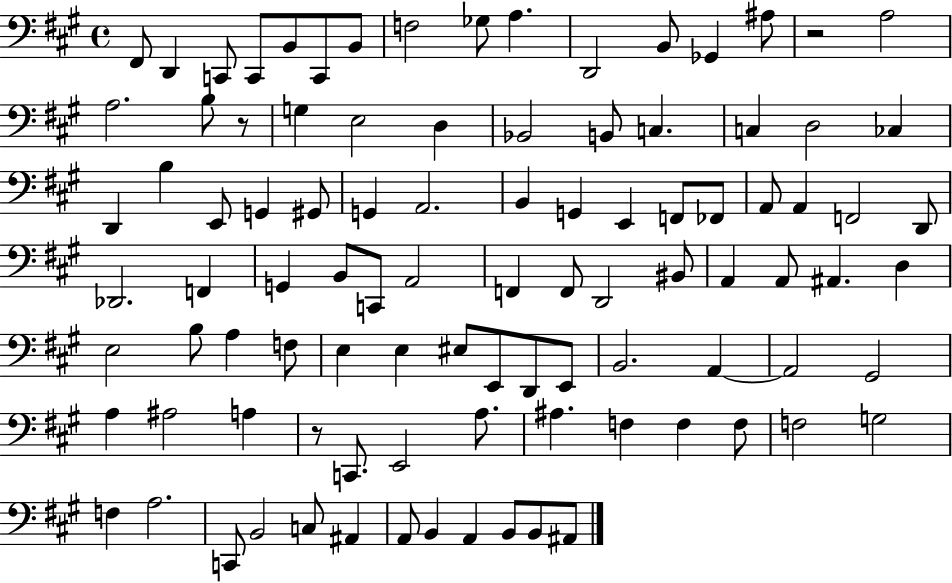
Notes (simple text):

F#2/e D2/q C2/e C2/e B2/e C2/e B2/e F3/h Gb3/e A3/q. D2/h B2/e Gb2/q A#3/e R/h A3/h A3/h. B3/e R/e G3/q E3/h D3/q Bb2/h B2/e C3/q. C3/q D3/h Cb3/q D2/q B3/q E2/e G2/q G#2/e G2/q A2/h. B2/q G2/q E2/q F2/e Fb2/e A2/e A2/q F2/h D2/e Db2/h. F2/q G2/q B2/e C2/e A2/h F2/q F2/e D2/h B#2/e A2/q A2/e A#2/q. D3/q E3/h B3/e A3/q F3/e E3/q E3/q E#3/e E2/e D2/e E2/e B2/h. A2/q A2/h G#2/h A3/q A#3/h A3/q R/e C2/e. E2/h A3/e. A#3/q. F3/q F3/q F3/e F3/h G3/h F3/q A3/h. C2/e B2/h C3/e A#2/q A2/e B2/q A2/q B2/e B2/e A#2/e